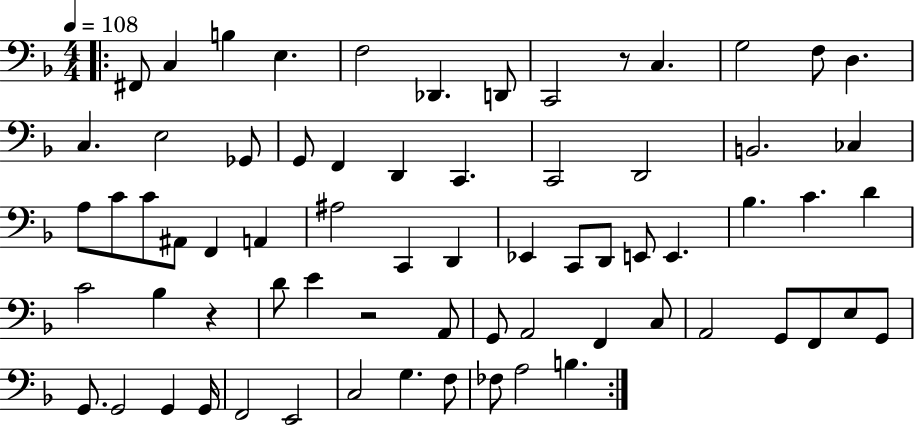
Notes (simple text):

F#2/e C3/q B3/q E3/q. F3/h Db2/q. D2/e C2/h R/e C3/q. G3/h F3/e D3/q. C3/q. E3/h Gb2/e G2/e F2/q D2/q C2/q. C2/h D2/h B2/h. Cb3/q A3/e C4/e C4/e A#2/e F2/q A2/q A#3/h C2/q D2/q Eb2/q C2/e D2/e E2/e E2/q. Bb3/q. C4/q. D4/q C4/h Bb3/q R/q D4/e E4/q R/h A2/e G2/e A2/h F2/q C3/e A2/h G2/e F2/e E3/e G2/e G2/e. G2/h G2/q G2/s F2/h E2/h C3/h G3/q. F3/e Fb3/e A3/h B3/q.